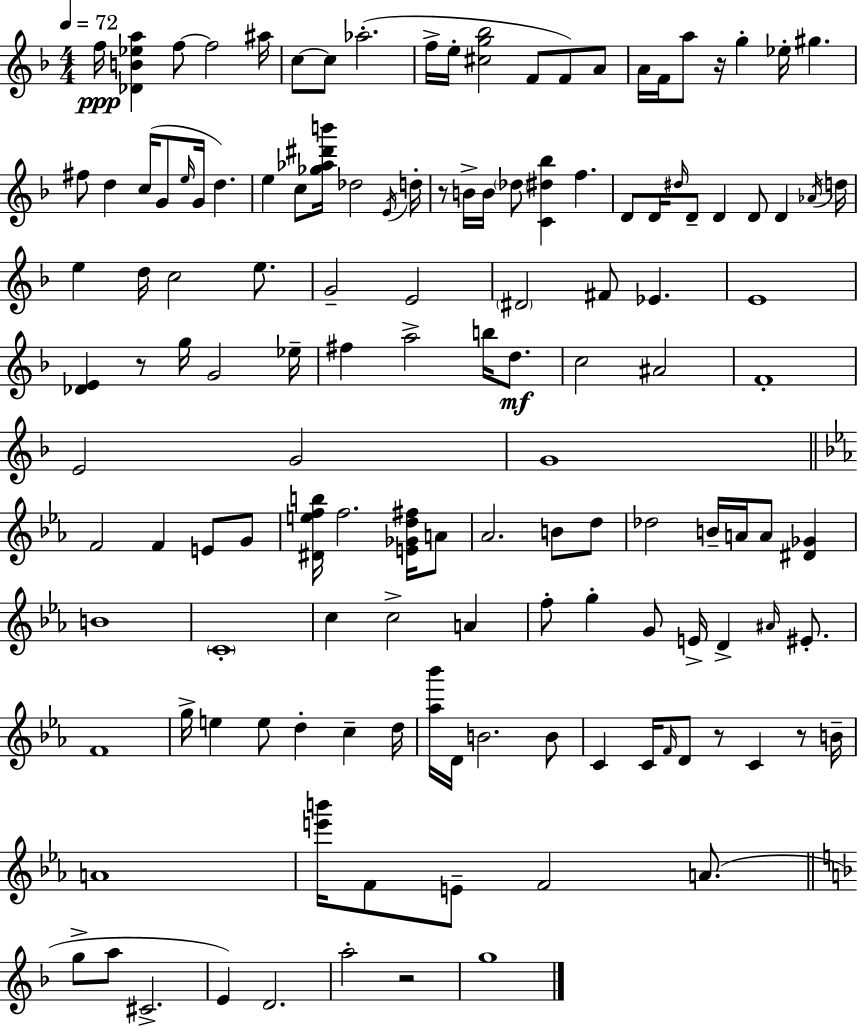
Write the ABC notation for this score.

X:1
T:
M:4/4
L:1/8
Q:1/4=72
K:F
!ppp!f/2 [_D=B_ea]2 f- f4 ^a/2 | c- c (._a6 | !accent!f/2 .e/2 [^cgb]4 F F) A | A/2 F/2 a z/2 .g2 ._e/2 ^g3 |
^f d2 (c/2 G {e/2} G/2 d3) | e2 c [_g_a^d'=b']/2 _d4 {/E/2} .=d/2 | z !accent!=B/2 =B/2 _d [C^d_b]2 f3 | D D/2 {^d/2} !tenuto!=D =D2 =D =D2 {/_A/2} =d/2 |
e2 d/2 c4 e3/2 | !tenuto!G4 E4 | ^D4 ^F _E3 | E8 |
[_DE]2 z g/2 G4 !tenuto!_e/2 | ^f2 !accent!a4 =b/2 !mf!d3/2 | c4 ^A4 | .F8 |
E4 G4 | G8 ||
K:Cm
F4 F2 =E G | [^D=ef=b]/2 f6 [=E_G=d^f]/2 =A | A6 =B d | _d4 !tenuto!=B/2 =A/2 =A [^D_G]2 |
=B8 | .C8 | c2 !accent!c4 =A2 | .f .g2 G !accent!=E/2 !accent!D2 {^A/2} .^E3/2 |
F8 | !accent!g/2 =e2 =e .d2 !tenuto!c2 d/2 | [ab']/2 D/2 =B6 =B | C2 C/2 {F/2} D z C2 z !tenuto!=B/2 |
=A8 | [=e'=b']/2 F !tenuto!=E F4 (=A3/2 ||
K:Dm
!accent!g a !accent!^C6 | E2) D6 | .a4 z4 | g8 |]